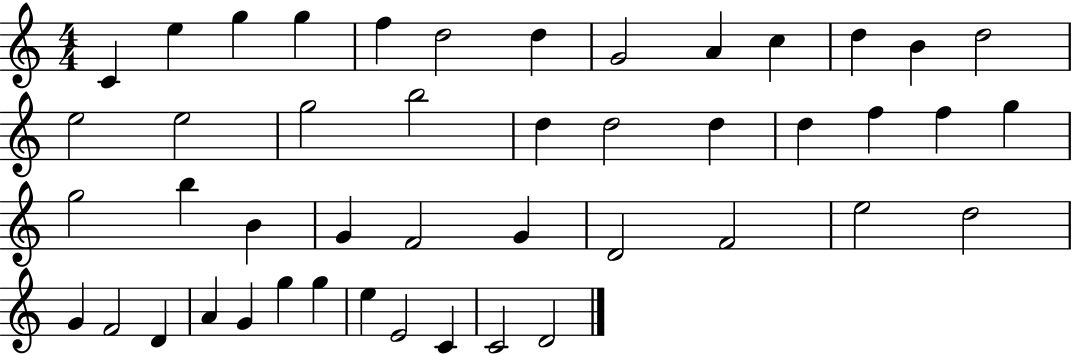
X:1
T:
M:4/4
L:1/8
K:C
C2 e2 g2 g2 | f2 d4 d2 | G4 A2 c2 | d2 B2 d4 |
e4 e4 | g4 b4 | d2 d4 d2 | d2 f2 f2 g2 |
g4 b2 B2 | G2 F4 G2 | D4 F4 | e4 d4 |
G2 F4 D2 | A2 G2 g2 g2 | e2 E4 C2 | C4 D4 |]